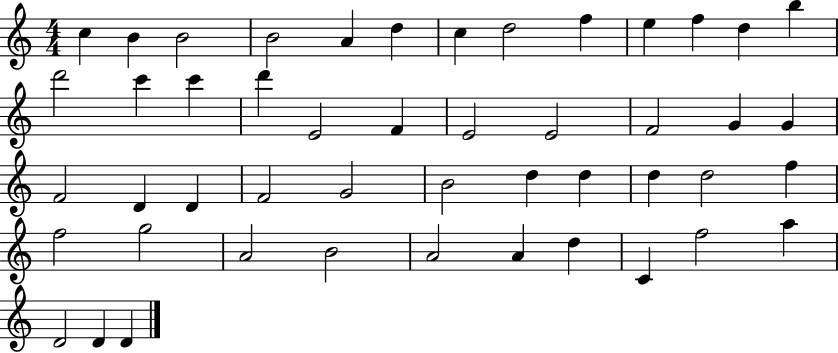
C5/q B4/q B4/h B4/h A4/q D5/q C5/q D5/h F5/q E5/q F5/q D5/q B5/q D6/h C6/q C6/q D6/q E4/h F4/q E4/h E4/h F4/h G4/q G4/q F4/h D4/q D4/q F4/h G4/h B4/h D5/q D5/q D5/q D5/h F5/q F5/h G5/h A4/h B4/h A4/h A4/q D5/q C4/q F5/h A5/q D4/h D4/q D4/q